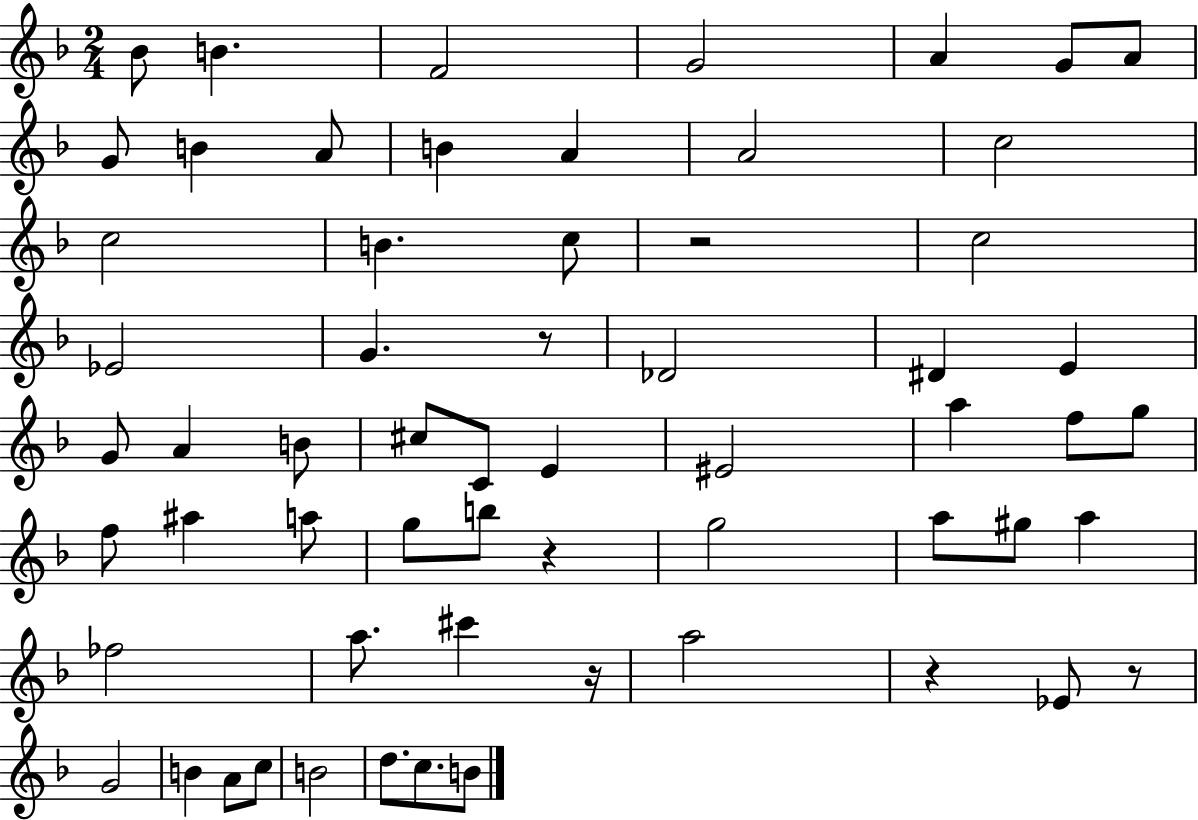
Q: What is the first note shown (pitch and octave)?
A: Bb4